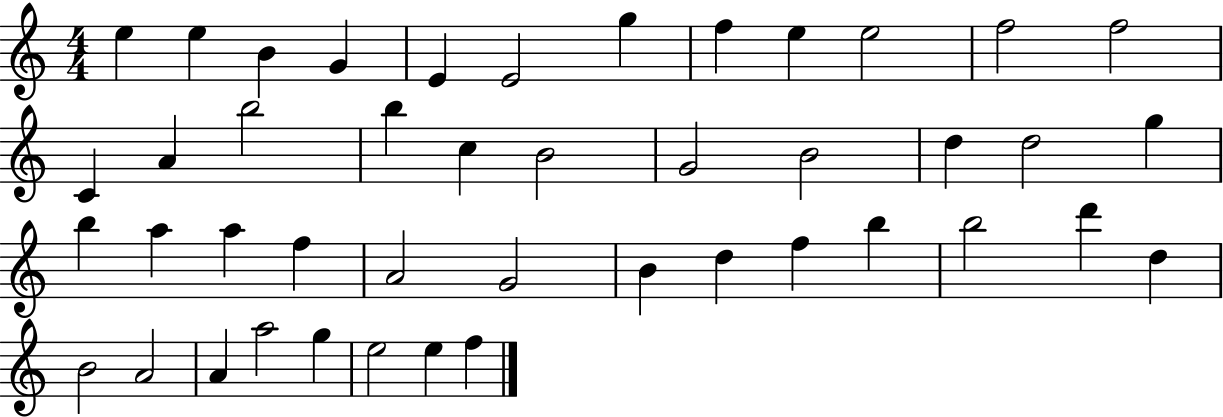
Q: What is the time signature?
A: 4/4